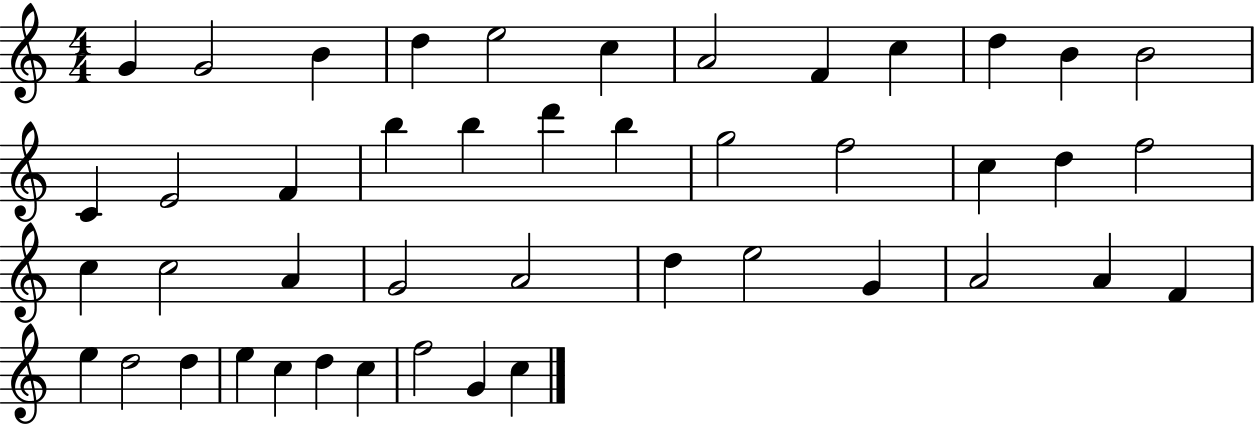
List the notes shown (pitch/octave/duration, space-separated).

G4/q G4/h B4/q D5/q E5/h C5/q A4/h F4/q C5/q D5/q B4/q B4/h C4/q E4/h F4/q B5/q B5/q D6/q B5/q G5/h F5/h C5/q D5/q F5/h C5/q C5/h A4/q G4/h A4/h D5/q E5/h G4/q A4/h A4/q F4/q E5/q D5/h D5/q E5/q C5/q D5/q C5/q F5/h G4/q C5/q